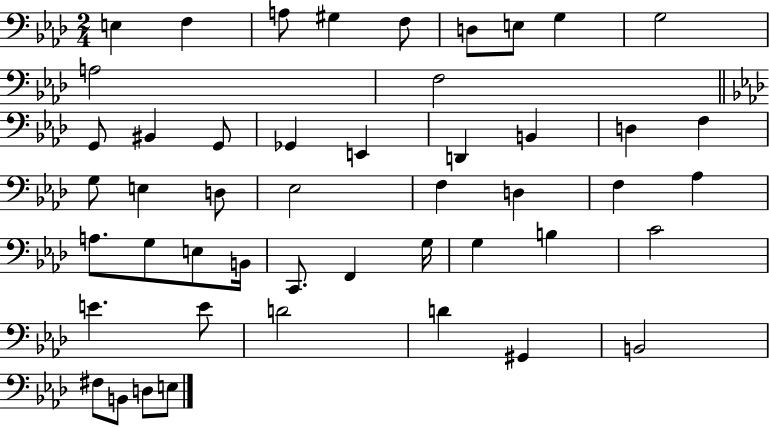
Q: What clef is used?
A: bass